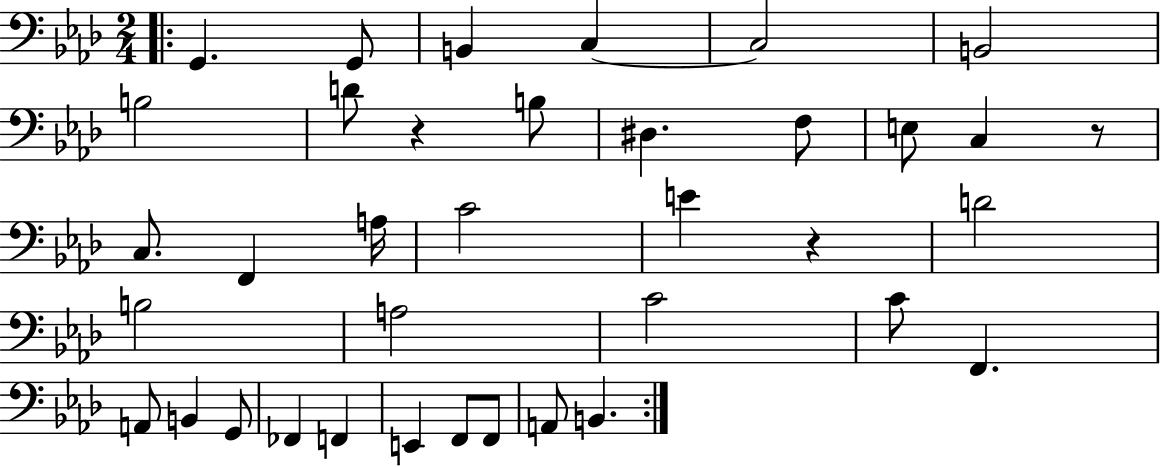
G2/q. G2/e B2/q C3/q C3/h B2/h B3/h D4/e R/q B3/e D#3/q. F3/e E3/e C3/q R/e C3/e. F2/q A3/s C4/h E4/q R/q D4/h B3/h A3/h C4/h C4/e F2/q. A2/e B2/q G2/e Fb2/q F2/q E2/q F2/e F2/e A2/e B2/q.